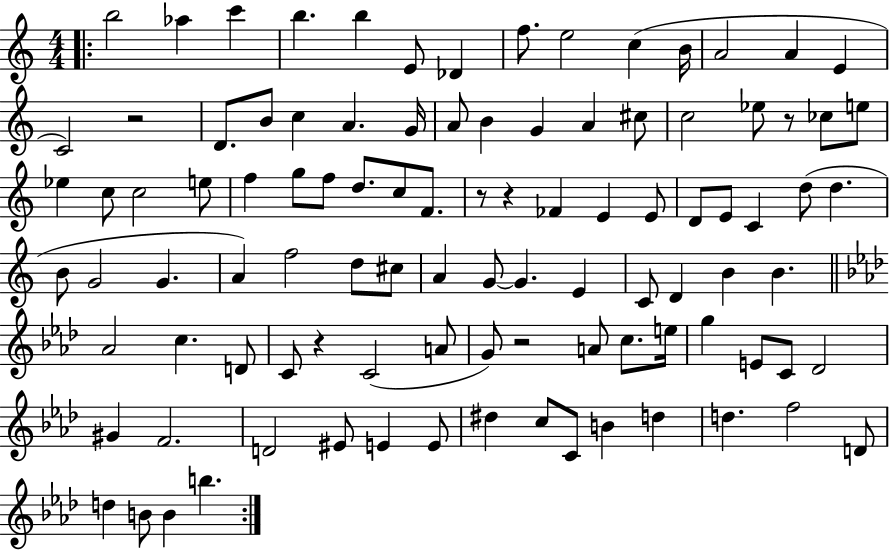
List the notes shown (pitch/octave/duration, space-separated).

B5/h Ab5/q C6/q B5/q. B5/q E4/e Db4/q F5/e. E5/h C5/q B4/s A4/h A4/q E4/q C4/h R/h D4/e. B4/e C5/q A4/q. G4/s A4/e B4/q G4/q A4/q C#5/e C5/h Eb5/e R/e Cb5/e E5/e Eb5/q C5/e C5/h E5/e F5/q G5/e F5/e D5/e. C5/e F4/e. R/e R/q Fb4/q E4/q E4/e D4/e E4/e C4/q D5/e D5/q. B4/e G4/h G4/q. A4/q F5/h D5/e C#5/e A4/q G4/e G4/q. E4/q C4/e D4/q B4/q B4/q. Ab4/h C5/q. D4/e C4/e R/q C4/h A4/e G4/e R/h A4/e C5/e. E5/s G5/q E4/e C4/e Db4/h G#4/q F4/h. D4/h E#4/e E4/q E4/e D#5/q C5/e C4/e B4/q D5/q D5/q. F5/h D4/e D5/q B4/e B4/q B5/q.